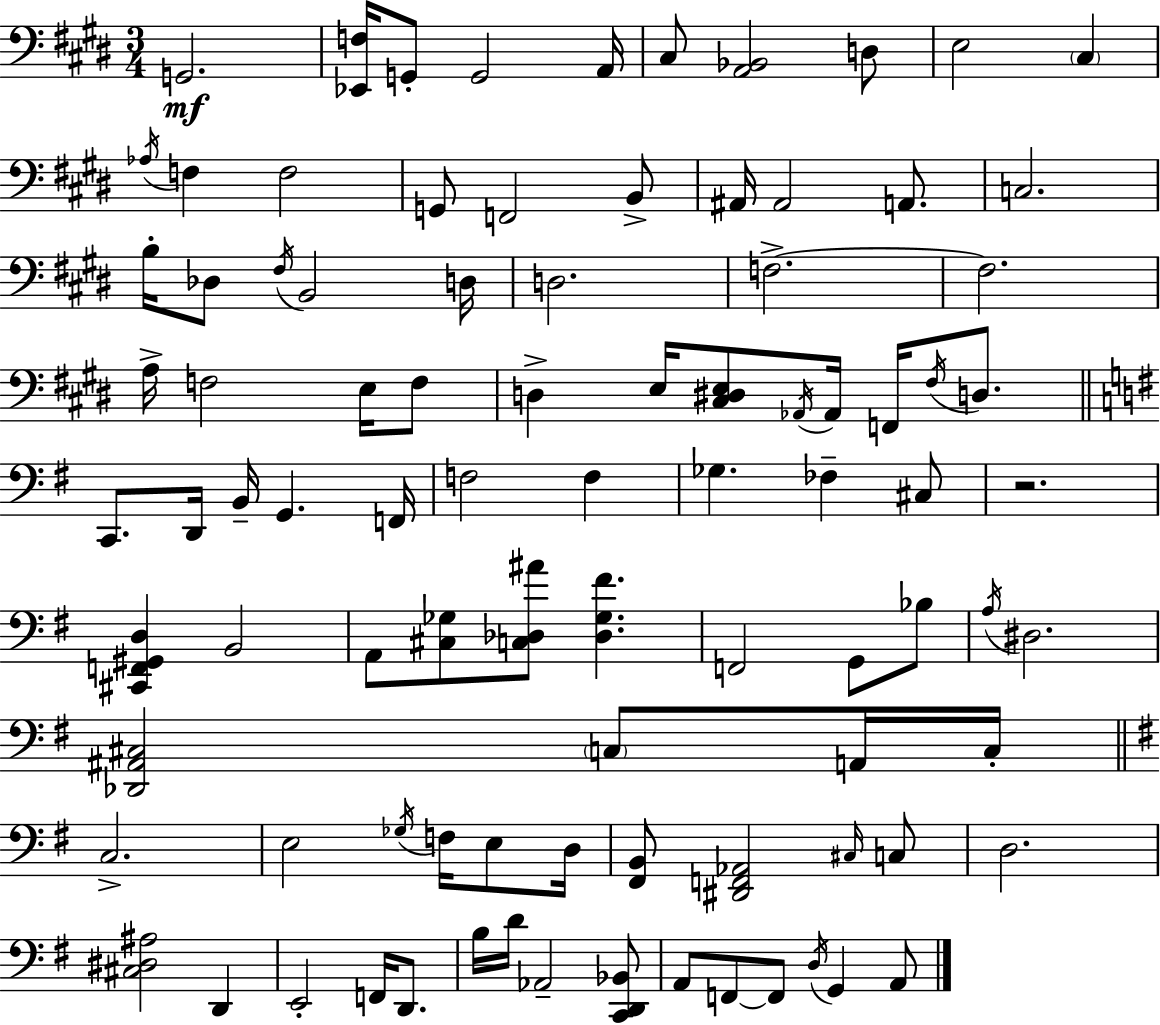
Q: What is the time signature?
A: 3/4